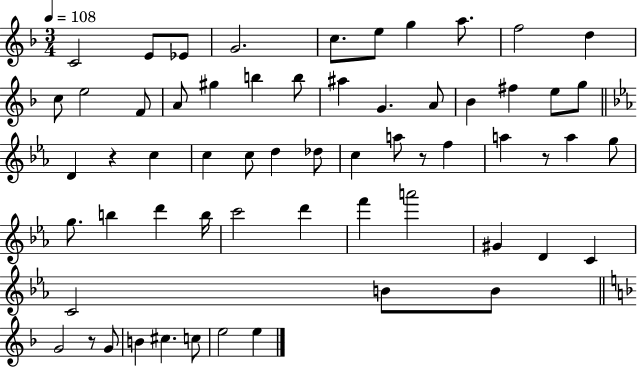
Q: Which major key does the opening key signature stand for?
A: F major